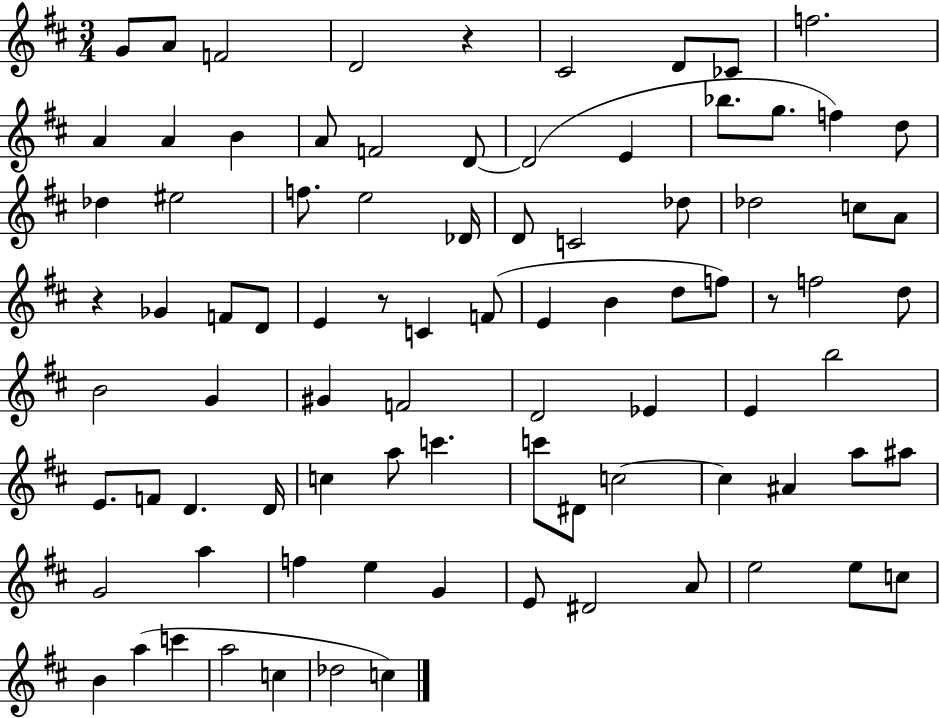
G4/e A4/e F4/h D4/h R/q C#4/h D4/e Cb4/e F5/h. A4/q A4/q B4/q A4/e F4/h D4/e D4/h E4/q Bb5/e. G5/e. F5/q D5/e Db5/q E#5/h F5/e. E5/h Db4/s D4/e C4/h Db5/e Db5/h C5/e A4/e R/q Gb4/q F4/e D4/e E4/q R/e C4/q F4/e E4/q B4/q D5/e F5/e R/e F5/h D5/e B4/h G4/q G#4/q F4/h D4/h Eb4/q E4/q B5/h E4/e. F4/e D4/q. D4/s C5/q A5/e C6/q. C6/e D#4/e C5/h C5/q A#4/q A5/e A#5/e G4/h A5/q F5/q E5/q G4/q E4/e D#4/h A4/e E5/h E5/e C5/e B4/q A5/q C6/q A5/h C5/q Db5/h C5/q